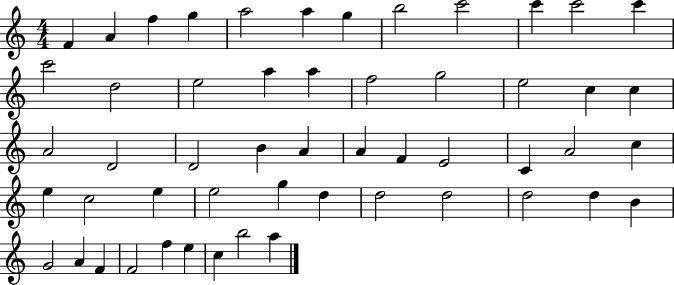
{
  \clef treble
  \numericTimeSignature
  \time 4/4
  \key c \major
  f'4 a'4 f''4 g''4 | a''2 a''4 g''4 | b''2 c'''2 | c'''4 c'''2 c'''4 | \break c'''2 d''2 | e''2 a''4 a''4 | f''2 g''2 | e''2 c''4 c''4 | \break a'2 d'2 | d'2 b'4 a'4 | a'4 f'4 e'2 | c'4 a'2 c''4 | \break e''4 c''2 e''4 | e''2 g''4 d''4 | d''2 d''2 | d''2 d''4 b'4 | \break g'2 a'4 f'4 | f'2 f''4 e''4 | c''4 b''2 a''4 | \bar "|."
}